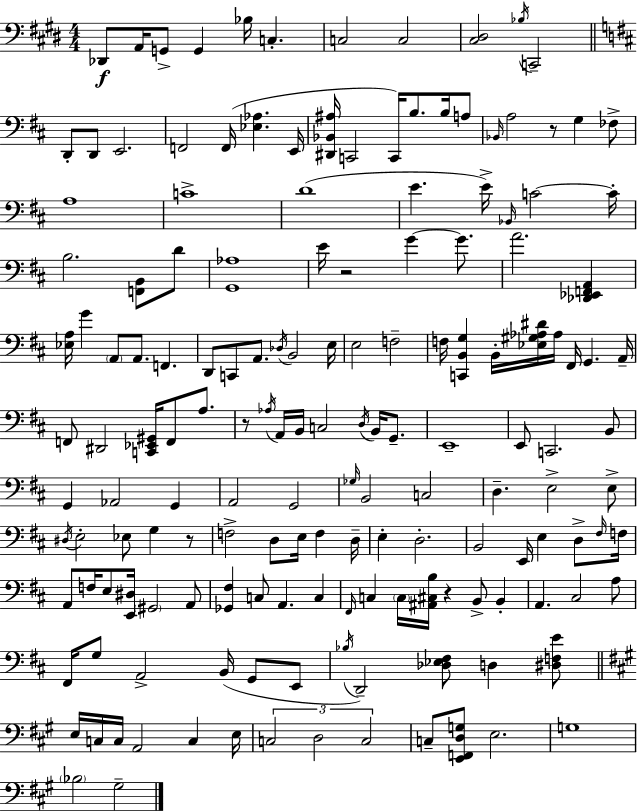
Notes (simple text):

Db2/e A2/s G2/e G2/q Bb3/s C3/q. C3/h C3/h [C#3,D#3]/h {Bb3/s} C2/h D2/e D2/e E2/h. F2/h F2/s [Eb3,Ab3]/q. E2/s [D#2,Bb2,A#3]/s C2/h C2/s B3/e. B3/s A3/e {Bb2/s} A3/h R/e G3/q Fb3/e A3/w C4/w D4/w E4/q. E4/s {Bb2/s} C4/h C4/s B3/h. [F2,B2]/e D4/e [G2,Ab3]/w E4/s R/h G4/q G4/e. A4/h. [Db2,Eb2,F2,A2]/q [Eb3,A3]/s G4/q A2/e A2/e. F2/q. D2/e C2/e A2/e. {Db3/s} B2/h E3/s E3/h F3/h F3/s [C2,B2,G3]/q B2/s [Eb3,G#3,Ab3,D#4]/s Ab3/s F#2/s G2/q. A2/s F2/e D#2/h [C2,Eb2,G#2]/s F2/e A3/e. R/e {Ab3/s} A2/s B2/s C3/h {D3/s} B2/s G2/e. E2/w E2/e C2/h. B2/e G2/q Ab2/h G2/q A2/h G2/h {Gb3/s} B2/h C3/h D3/q. E3/h E3/e {D#3/s} E3/h Eb3/e G3/q R/e F3/h D3/e E3/s F3/q D3/s E3/q D3/h. B2/h E2/s E3/q D3/e {F#3/s} F3/s A2/e F3/s E3/e [E2,D#3]/s G#2/h A2/e [Gb2,F#3]/q C3/e A2/q. C3/q {F#2/s} C3/q C3/s [A#2,C#3,B3]/s R/q B2/e B2/q A2/q. C#3/h A3/e F#2/s G3/e A2/h B2/s G2/e E2/e {Bb3/s} D2/h [Db3,Eb3,F#3]/e D3/q [D#3,F3,E4]/e E3/s C3/s C3/s A2/h C3/q E3/s 3(C3/h D3/h C3/h) C3/e [E2,F2,D3,G3]/e E3/h. G3/w Bb3/h G#3/h